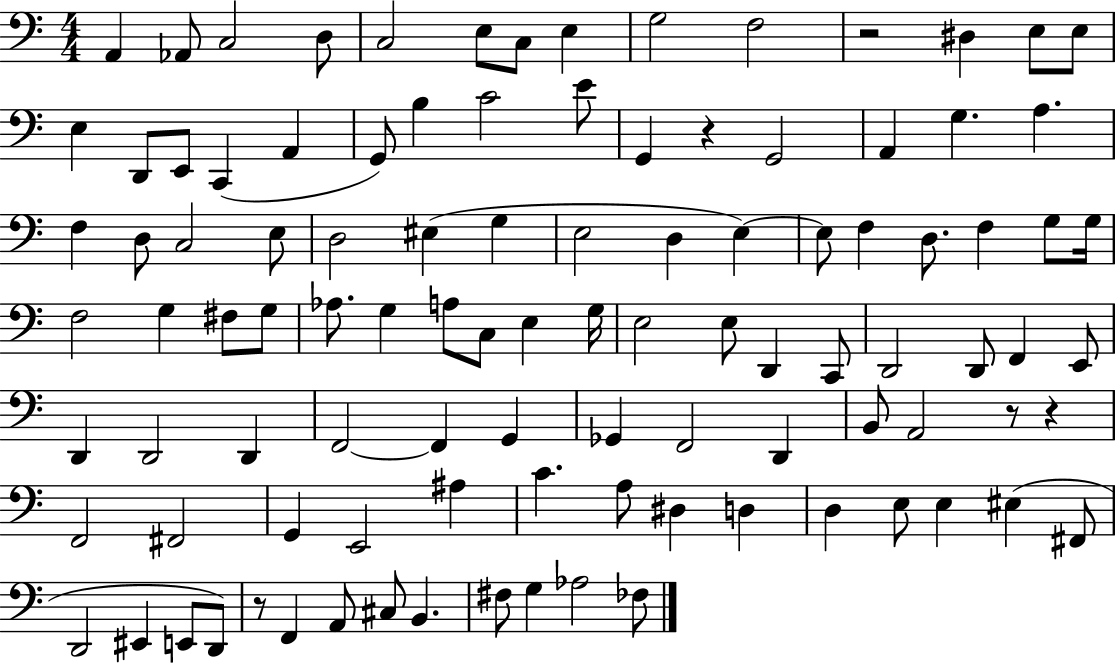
{
  \clef bass
  \numericTimeSignature
  \time 4/4
  \key c \major
  a,4 aes,8 c2 d8 | c2 e8 c8 e4 | g2 f2 | r2 dis4 e8 e8 | \break e4 d,8 e,8 c,4( a,4 | g,8) b4 c'2 e'8 | g,4 r4 g,2 | a,4 g4. a4. | \break f4 d8 c2 e8 | d2 eis4( g4 | e2 d4 e4~) | e8 f4 d8. f4 g8 g16 | \break f2 g4 fis8 g8 | aes8. g4 a8 c8 e4 g16 | e2 e8 d,4 c,8 | d,2 d,8 f,4 e,8 | \break d,4 d,2 d,4 | f,2~ f,4 g,4 | ges,4 f,2 d,4 | b,8 a,2 r8 r4 | \break f,2 fis,2 | g,4 e,2 ais4 | c'4. a8 dis4 d4 | d4 e8 e4 eis4( fis,8 | \break d,2 eis,4 e,8 d,8) | r8 f,4 a,8 cis8 b,4. | fis8 g4 aes2 fes8 | \bar "|."
}